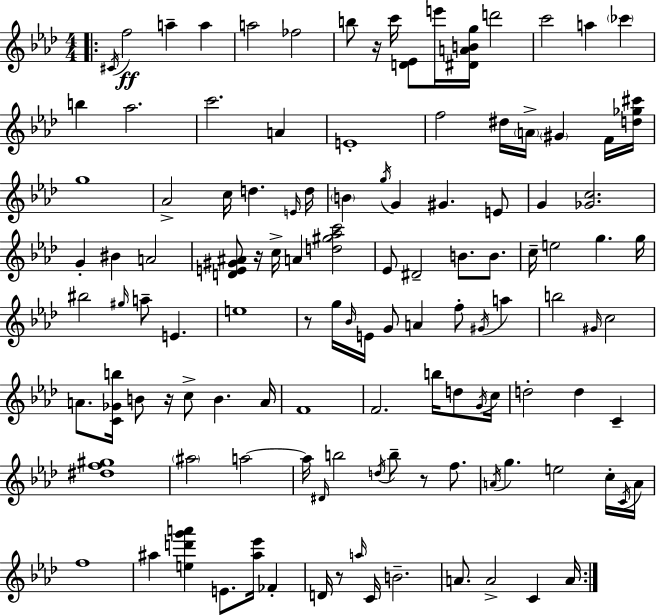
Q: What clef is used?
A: treble